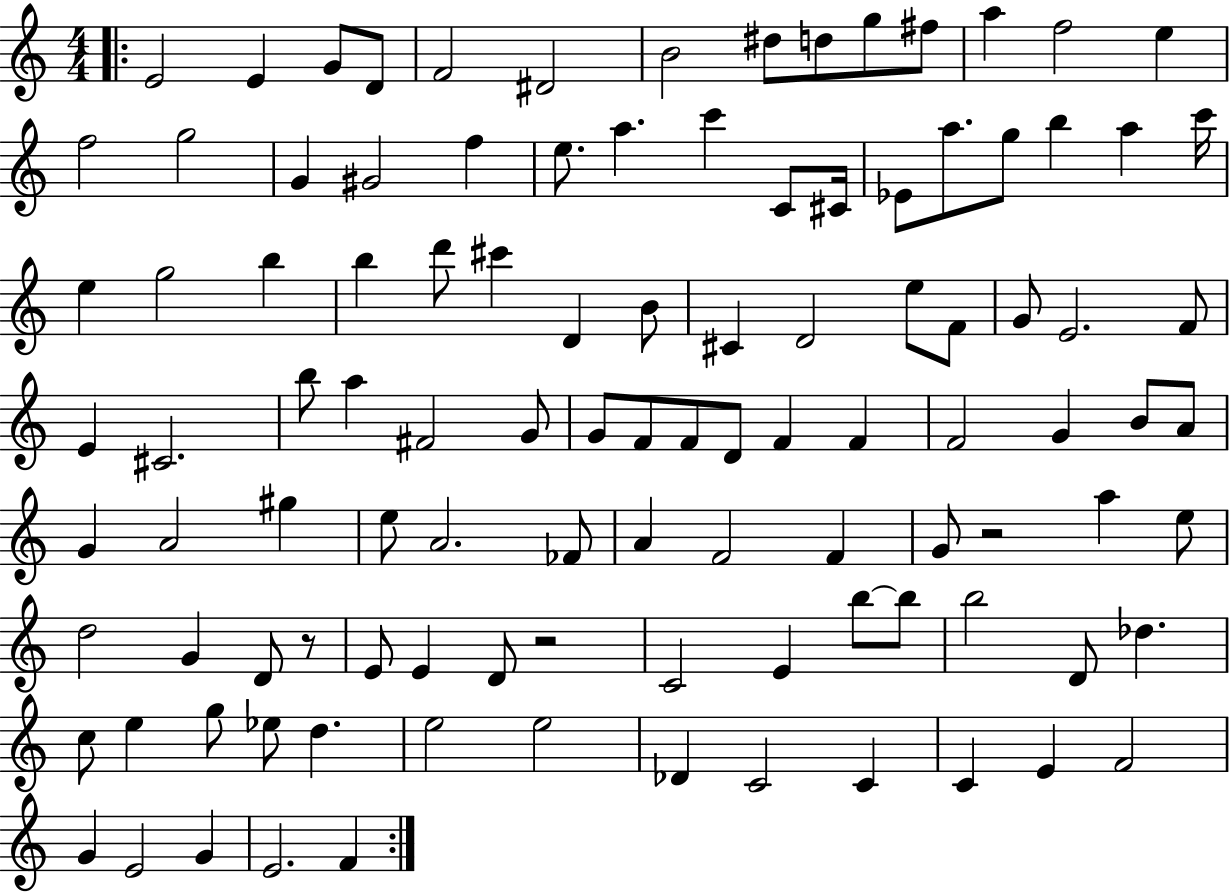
{
  \clef treble
  \numericTimeSignature
  \time 4/4
  \key c \major
  \repeat volta 2 { \bar ".|:" e'2 e'4 g'8 d'8 | f'2 dis'2 | b'2 dis''8 d''8 g''8 fis''8 | a''4 f''2 e''4 | \break f''2 g''2 | g'4 gis'2 f''4 | e''8. a''4. c'''4 c'8 cis'16 | ees'8 a''8. g''8 b''4 a''4 c'''16 | \break e''4 g''2 b''4 | b''4 d'''8 cis'''4 d'4 b'8 | cis'4 d'2 e''8 f'8 | g'8 e'2. f'8 | \break e'4 cis'2. | b''8 a''4 fis'2 g'8 | g'8 f'8 f'8 d'8 f'4 f'4 | f'2 g'4 b'8 a'8 | \break g'4 a'2 gis''4 | e''8 a'2. fes'8 | a'4 f'2 f'4 | g'8 r2 a''4 e''8 | \break d''2 g'4 d'8 r8 | e'8 e'4 d'8 r2 | c'2 e'4 b''8~ b''8 | b''2 d'8 des''4. | \break c''8 e''4 g''8 ees''8 d''4. | e''2 e''2 | des'4 c'2 c'4 | c'4 e'4 f'2 | \break g'4 e'2 g'4 | e'2. f'4 | }
}